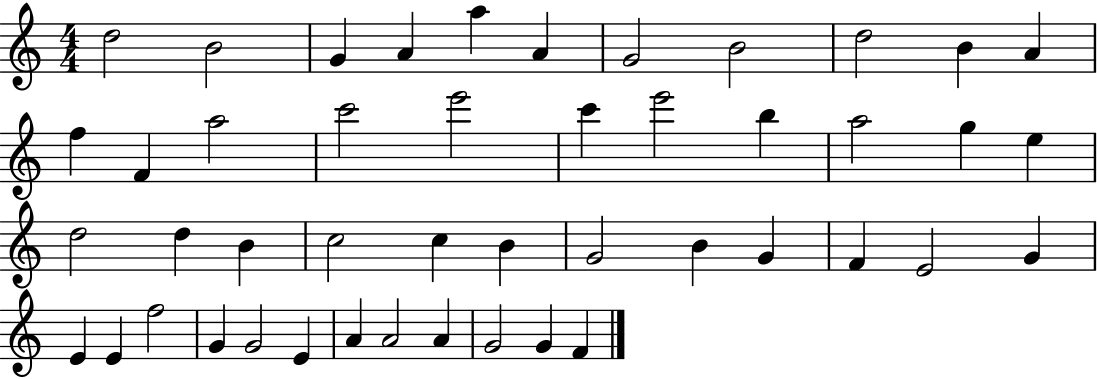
{
  \clef treble
  \numericTimeSignature
  \time 4/4
  \key c \major
  d''2 b'2 | g'4 a'4 a''4 a'4 | g'2 b'2 | d''2 b'4 a'4 | \break f''4 f'4 a''2 | c'''2 e'''2 | c'''4 e'''2 b''4 | a''2 g''4 e''4 | \break d''2 d''4 b'4 | c''2 c''4 b'4 | g'2 b'4 g'4 | f'4 e'2 g'4 | \break e'4 e'4 f''2 | g'4 g'2 e'4 | a'4 a'2 a'4 | g'2 g'4 f'4 | \break \bar "|."
}